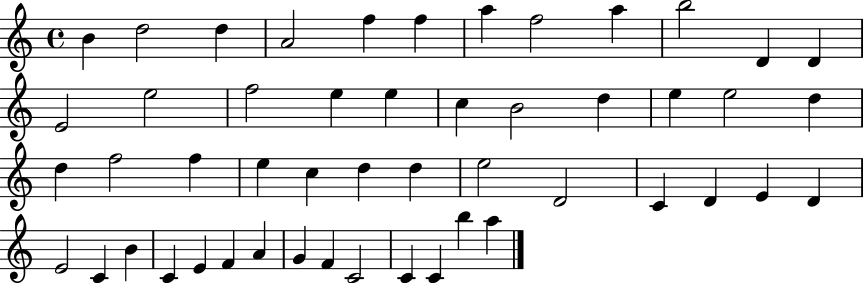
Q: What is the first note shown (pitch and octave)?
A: B4